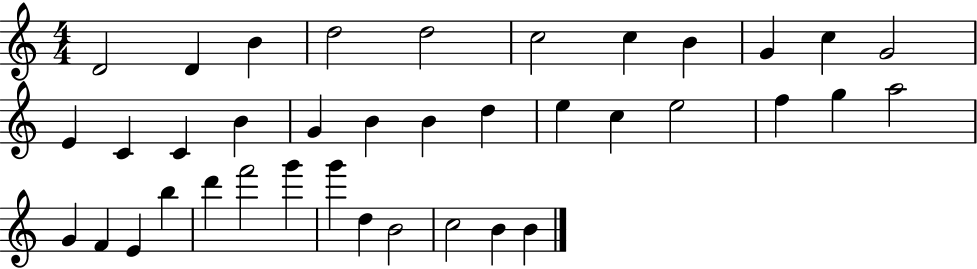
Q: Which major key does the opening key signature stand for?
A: C major